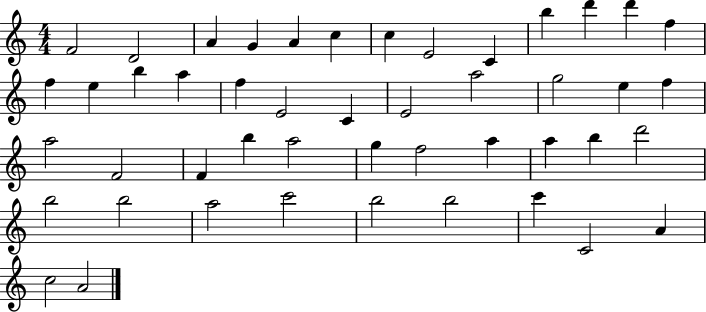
F4/h D4/h A4/q G4/q A4/q C5/q C5/q E4/h C4/q B5/q D6/q D6/q F5/q F5/q E5/q B5/q A5/q F5/q E4/h C4/q E4/h A5/h G5/h E5/q F5/q A5/h F4/h F4/q B5/q A5/h G5/q F5/h A5/q A5/q B5/q D6/h B5/h B5/h A5/h C6/h B5/h B5/h C6/q C4/h A4/q C5/h A4/h